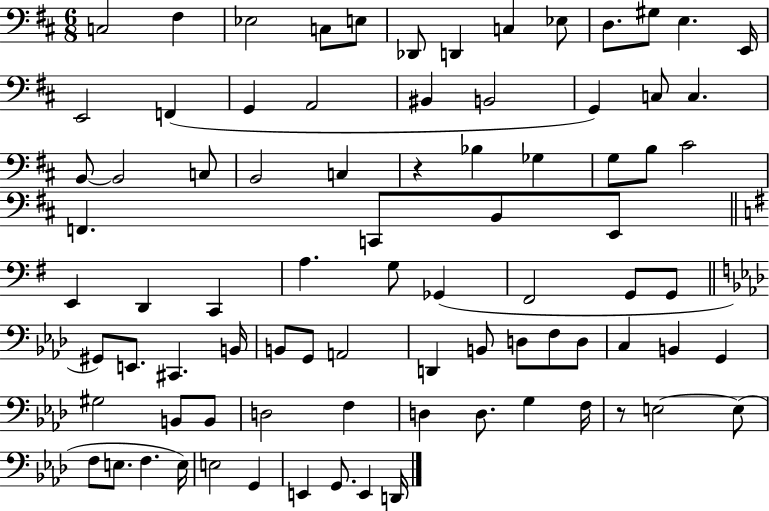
C3/h F#3/q Eb3/h C3/e E3/e Db2/e D2/q C3/q Eb3/e D3/e. G#3/e E3/q. E2/s E2/h F2/q G2/q A2/h B#2/q B2/h G2/q C3/e C3/q. B2/e B2/h C3/e B2/h C3/q R/q Bb3/q Gb3/q G3/e B3/e C#4/h F2/q. C2/e B2/e E2/e E2/q D2/q C2/q A3/q. G3/e Gb2/q F#2/h G2/e G2/e G#2/e E2/e. C#2/q. B2/s B2/e G2/e A2/h D2/q B2/e D3/e F3/e D3/e C3/q B2/q G2/q G#3/h B2/e B2/e D3/h F3/q D3/q D3/e. G3/q F3/s R/e E3/h E3/e F3/e E3/e. F3/q. E3/s E3/h G2/q E2/q G2/e. E2/q D2/s